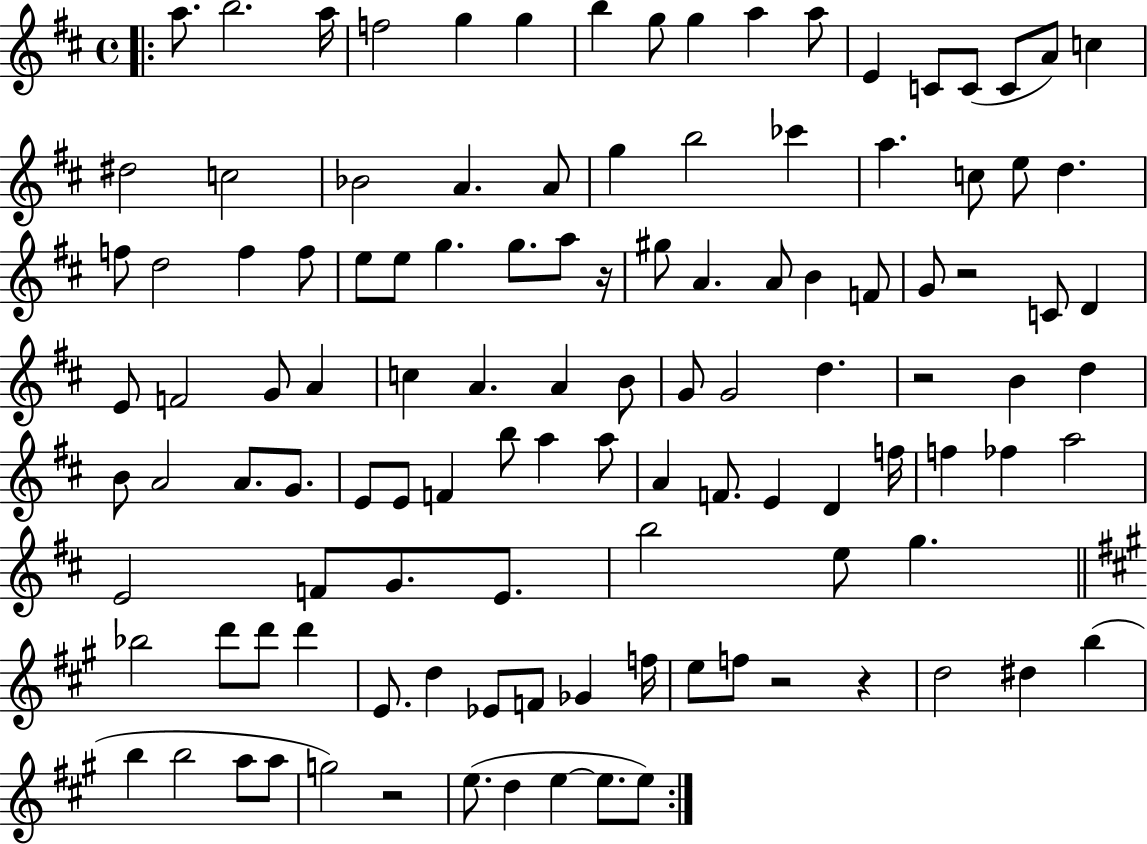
{
  \clef treble
  \time 4/4
  \defaultTimeSignature
  \key d \major
  \repeat volta 2 { \bar ".|:" a''8. b''2. a''16 | f''2 g''4 g''4 | b''4 g''8 g''4 a''4 a''8 | e'4 c'8 c'8( c'8 a'8) c''4 | \break dis''2 c''2 | bes'2 a'4. a'8 | g''4 b''2 ces'''4 | a''4. c''8 e''8 d''4. | \break f''8 d''2 f''4 f''8 | e''8 e''8 g''4. g''8. a''8 r16 | gis''8 a'4. a'8 b'4 f'8 | g'8 r2 c'8 d'4 | \break e'8 f'2 g'8 a'4 | c''4 a'4. a'4 b'8 | g'8 g'2 d''4. | r2 b'4 d''4 | \break b'8 a'2 a'8. g'8. | e'8 e'8 f'4 b''8 a''4 a''8 | a'4 f'8. e'4 d'4 f''16 | f''4 fes''4 a''2 | \break e'2 f'8 g'8. e'8. | b''2 e''8 g''4. | \bar "||" \break \key a \major bes''2 d'''8 d'''8 d'''4 | e'8. d''4 ees'8 f'8 ges'4 f''16 | e''8 f''8 r2 r4 | d''2 dis''4 b''4( | \break b''4 b''2 a''8 a''8 | g''2) r2 | e''8.( d''4 e''4~ e''8. e''8) | }
}